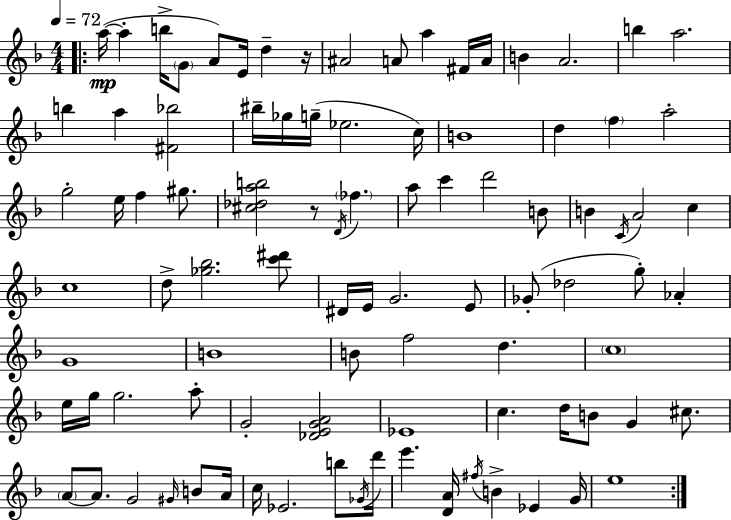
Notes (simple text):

A5/s A5/q B5/s G4/e A4/e E4/s D5/q R/s A#4/h A4/e A5/q F#4/s A4/s B4/q A4/h. B5/q A5/h. B5/q A5/q [F#4,Bb5]/h B#5/s Gb5/s G5/s Eb5/h. C5/s B4/w D5/q F5/q A5/h G5/h E5/s F5/q G#5/e. [C#5,Db5,A5,B5]/h R/e {D4/s} Fb5/q. A5/e C6/q D6/h B4/e B4/q {C4/s} A4/h C5/q C5/w D5/e [Gb5,Bb5]/h. [C6,D#6]/e D#4/s E4/s G4/h. E4/e Gb4/e Db5/h G5/e Ab4/q G4/w B4/w B4/e F5/h D5/q. C5/w E5/s G5/s G5/h. A5/e G4/h [Db4,E4,G4,A4]/h Eb4/w C5/q. D5/s B4/e G4/q C#5/e. A4/e A4/e. G4/h {G#4/s} B4/e A4/s C5/s Eb4/h. B5/e {Gb4/s} D6/s E6/q. [D4,A4]/s {F#5/s} B4/q Eb4/q G4/s E5/w